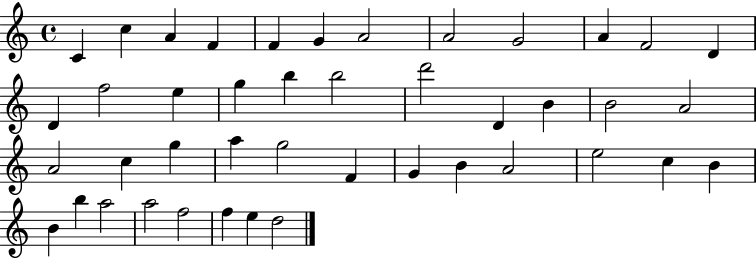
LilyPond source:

{
  \clef treble
  \time 4/4
  \defaultTimeSignature
  \key c \major
  c'4 c''4 a'4 f'4 | f'4 g'4 a'2 | a'2 g'2 | a'4 f'2 d'4 | \break d'4 f''2 e''4 | g''4 b''4 b''2 | d'''2 d'4 b'4 | b'2 a'2 | \break a'2 c''4 g''4 | a''4 g''2 f'4 | g'4 b'4 a'2 | e''2 c''4 b'4 | \break b'4 b''4 a''2 | a''2 f''2 | f''4 e''4 d''2 | \bar "|."
}